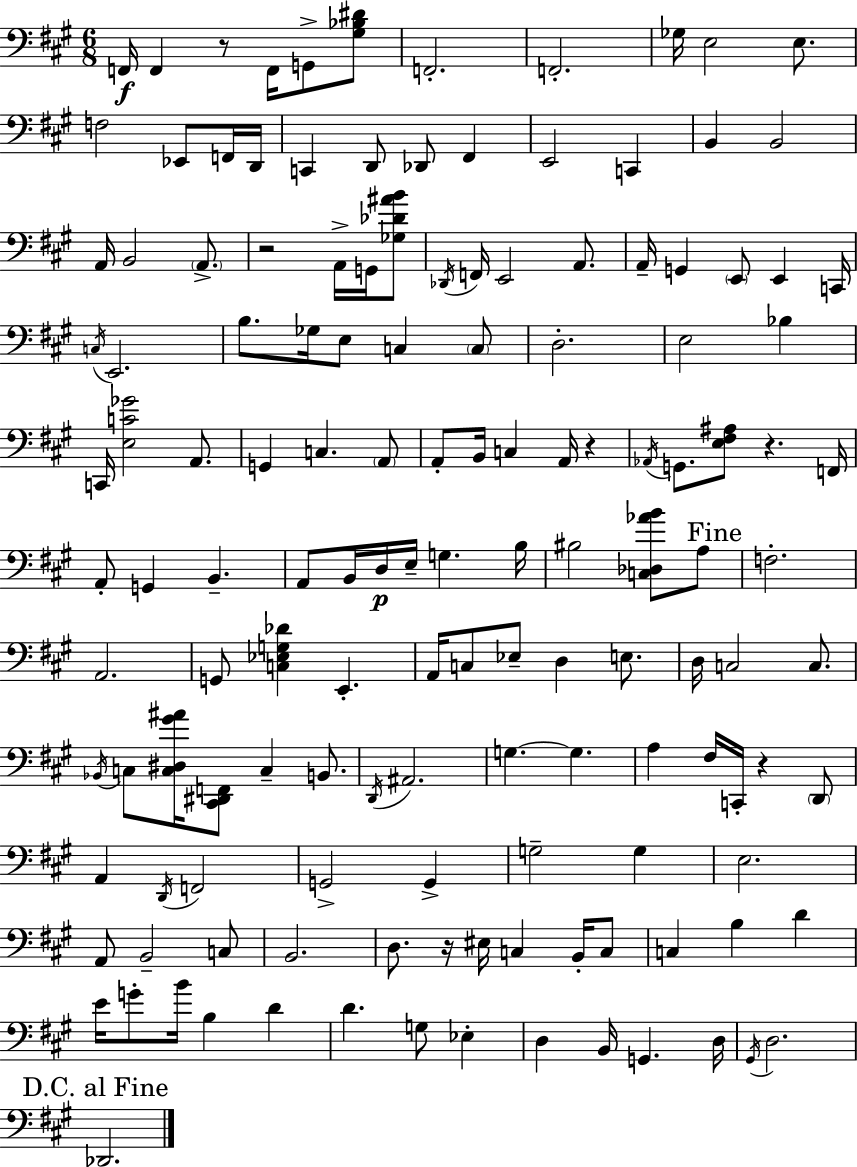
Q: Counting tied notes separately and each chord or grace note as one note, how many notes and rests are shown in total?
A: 141